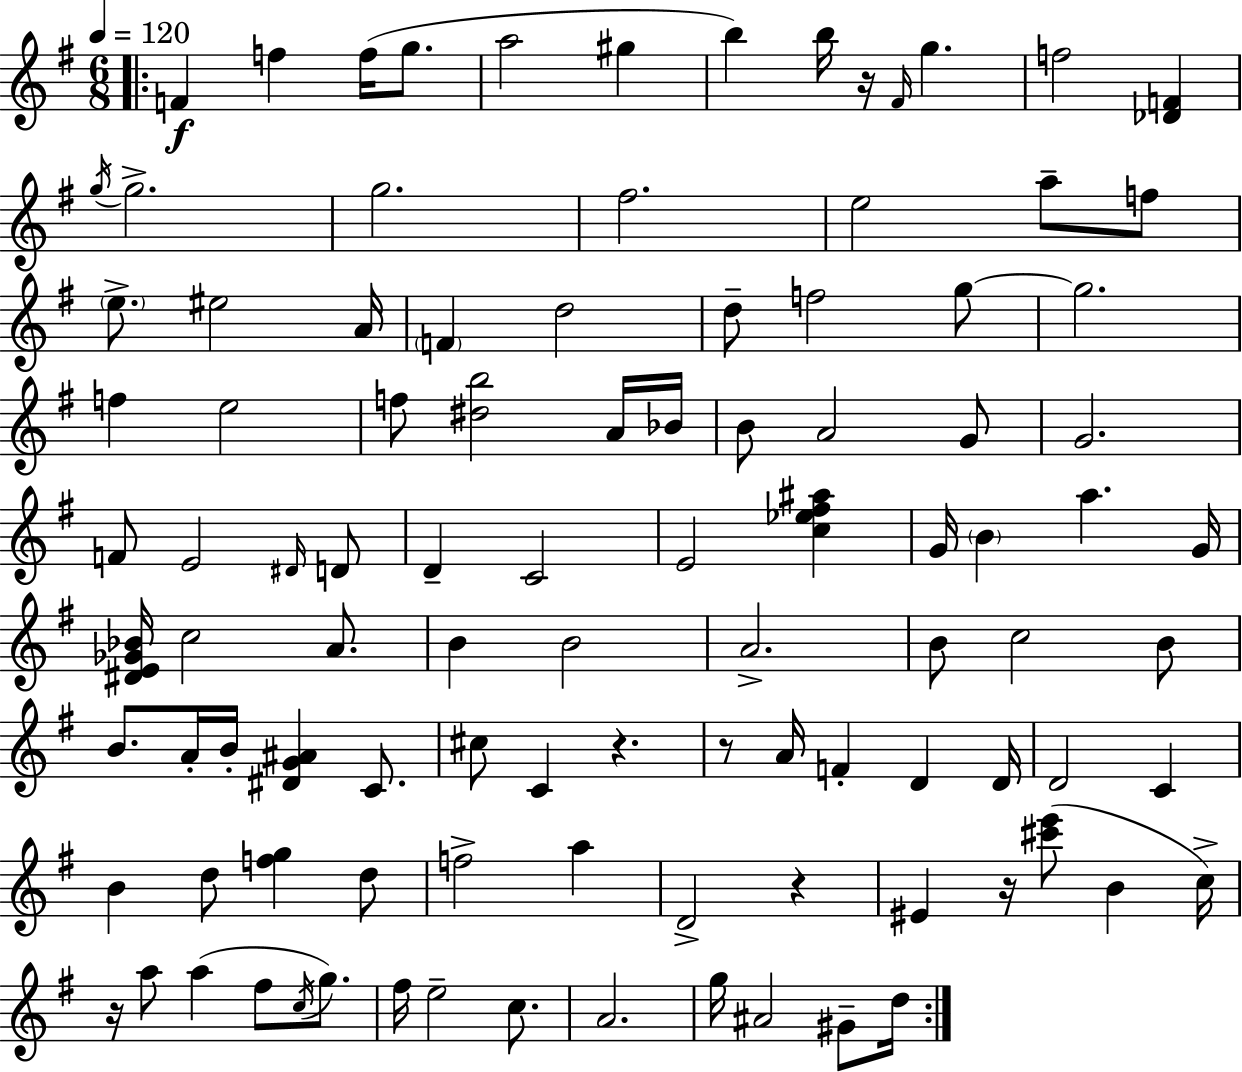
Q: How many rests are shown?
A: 6